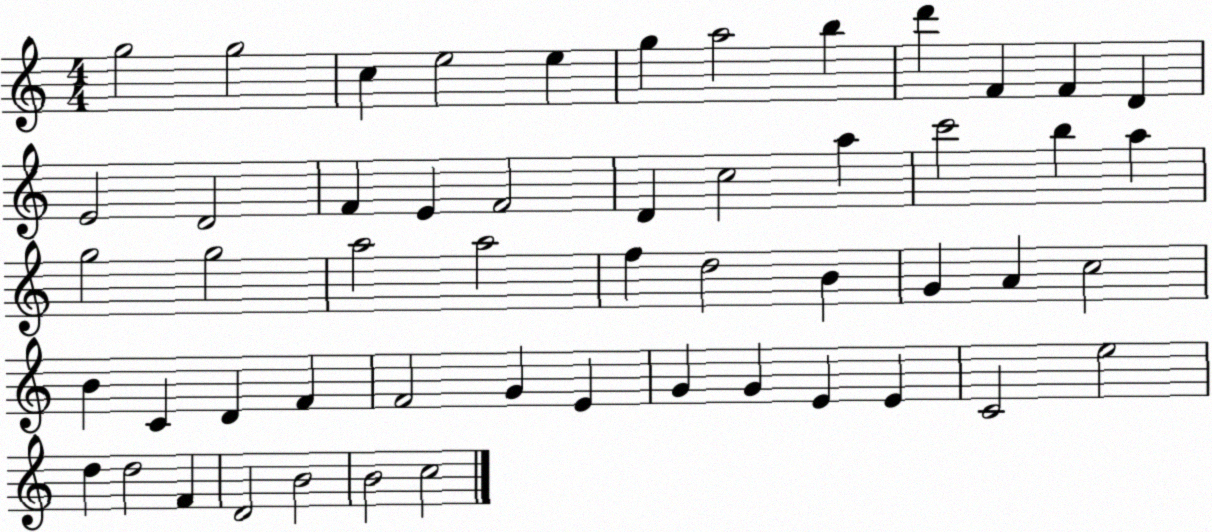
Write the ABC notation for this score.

X:1
T:
M:4/4
L:1/8
K:C
g4 g4 | c2 e4 e2 | g2 a4 b2 | d'2 F2 F2 D2 |
E4 D4 | F2 E2 F4 | D2 c4 a2 | c'4 b2 a2 |
g4 g4 | a4 a4 | f2 d4 B2 | G2 A2 c4 |
B2 C2 D2 F2 | F4 G2 E2 | G2 G2 E2 E2 | C4 e4 |
d2 d4 F2 | D4 B4 | B4 c4 |]